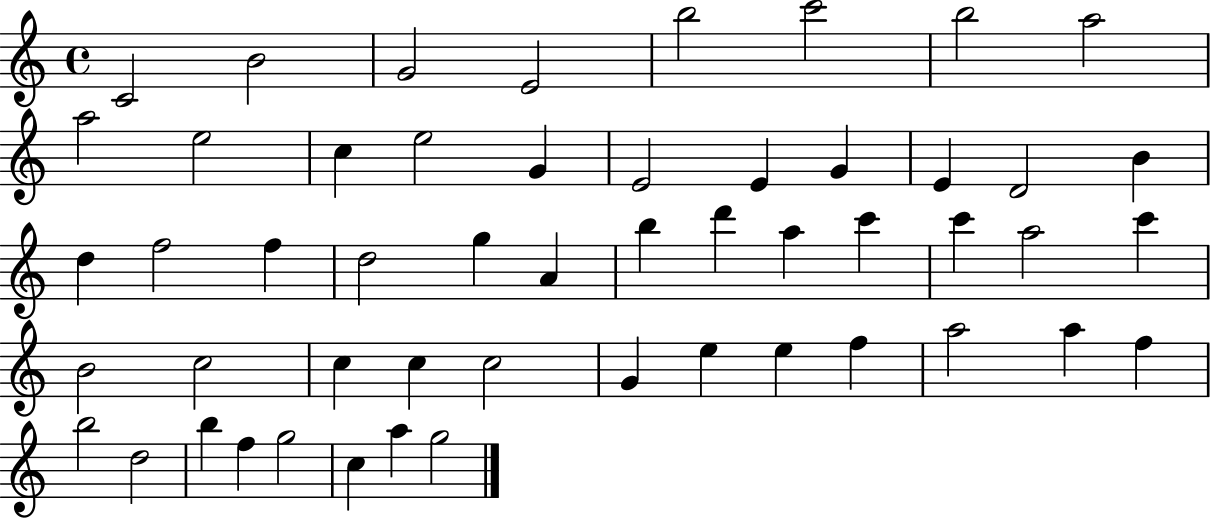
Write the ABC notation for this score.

X:1
T:
M:C
L:1/8
K:C
C4 B4 | G4 E4 | b4 c'4 | b4 a4 |
a4 e4 | c2 e4 G2 | E4 E2 G2 | E2 D4 B2 |
d2 f4 f2 | d4 g2 A2 | b2 d'2 a2 c'2 | c'2 a4 c'2 |
B4 c4 | c2 c2 c4 | G2 e2 e2 f2 | a4 a2 f2 |
b4 d4 | b2 f2 g4 | c2 a2 g4 |]